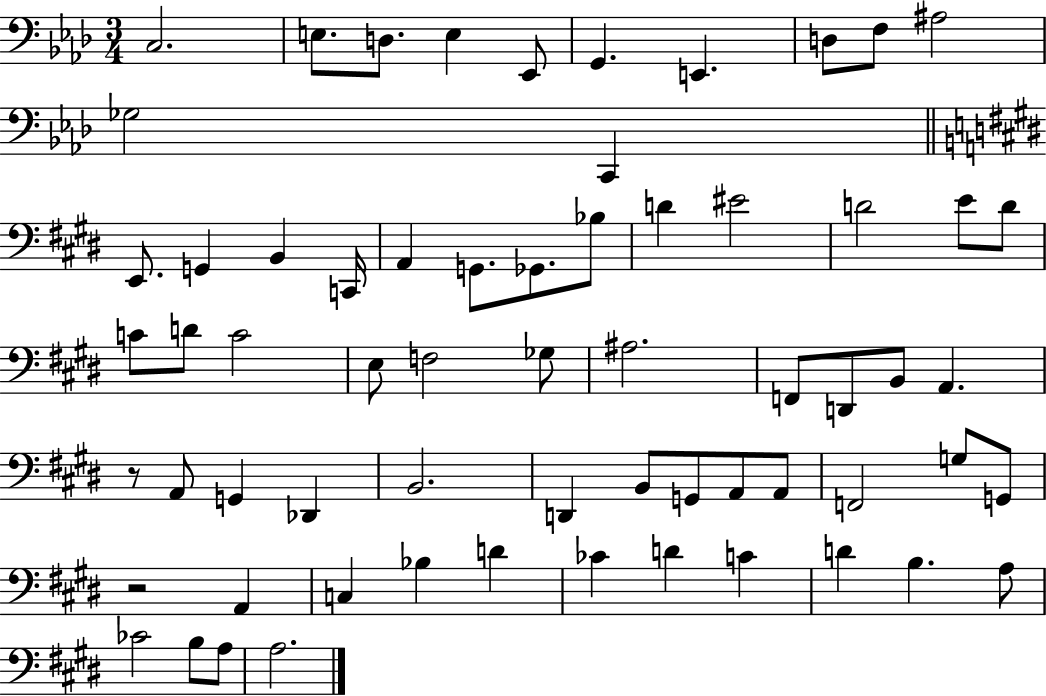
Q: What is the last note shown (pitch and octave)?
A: A3